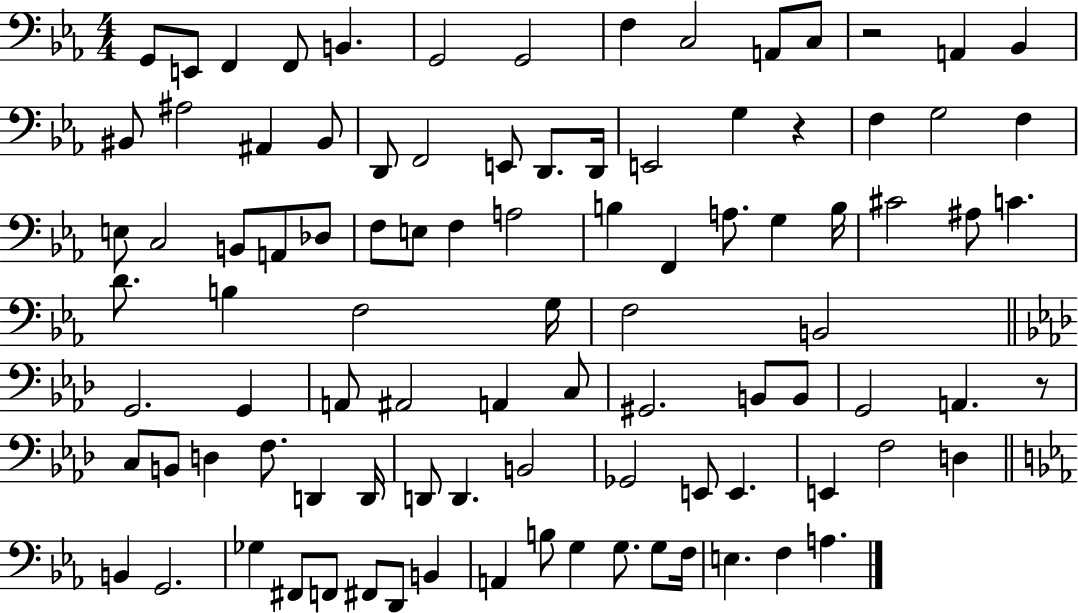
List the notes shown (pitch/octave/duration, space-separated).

G2/e E2/e F2/q F2/e B2/q. G2/h G2/h F3/q C3/h A2/e C3/e R/h A2/q Bb2/q B#2/e A#3/h A#2/q B#2/e D2/e F2/h E2/e D2/e. D2/s E2/h G3/q R/q F3/q G3/h F3/q E3/e C3/h B2/e A2/e Db3/e F3/e E3/e F3/q A3/h B3/q F2/q A3/e. G3/q B3/s C#4/h A#3/e C4/q. D4/e. B3/q F3/h G3/s F3/h B2/h G2/h. G2/q A2/e A#2/h A2/q C3/e G#2/h. B2/e B2/e G2/h A2/q. R/e C3/e B2/e D3/q F3/e. D2/q D2/s D2/e D2/q. B2/h Gb2/h E2/e E2/q. E2/q F3/h D3/q B2/q G2/h. Gb3/q F#2/e F2/e F#2/e D2/e B2/q A2/q B3/e G3/q G3/e. G3/e F3/s E3/q. F3/q A3/q.